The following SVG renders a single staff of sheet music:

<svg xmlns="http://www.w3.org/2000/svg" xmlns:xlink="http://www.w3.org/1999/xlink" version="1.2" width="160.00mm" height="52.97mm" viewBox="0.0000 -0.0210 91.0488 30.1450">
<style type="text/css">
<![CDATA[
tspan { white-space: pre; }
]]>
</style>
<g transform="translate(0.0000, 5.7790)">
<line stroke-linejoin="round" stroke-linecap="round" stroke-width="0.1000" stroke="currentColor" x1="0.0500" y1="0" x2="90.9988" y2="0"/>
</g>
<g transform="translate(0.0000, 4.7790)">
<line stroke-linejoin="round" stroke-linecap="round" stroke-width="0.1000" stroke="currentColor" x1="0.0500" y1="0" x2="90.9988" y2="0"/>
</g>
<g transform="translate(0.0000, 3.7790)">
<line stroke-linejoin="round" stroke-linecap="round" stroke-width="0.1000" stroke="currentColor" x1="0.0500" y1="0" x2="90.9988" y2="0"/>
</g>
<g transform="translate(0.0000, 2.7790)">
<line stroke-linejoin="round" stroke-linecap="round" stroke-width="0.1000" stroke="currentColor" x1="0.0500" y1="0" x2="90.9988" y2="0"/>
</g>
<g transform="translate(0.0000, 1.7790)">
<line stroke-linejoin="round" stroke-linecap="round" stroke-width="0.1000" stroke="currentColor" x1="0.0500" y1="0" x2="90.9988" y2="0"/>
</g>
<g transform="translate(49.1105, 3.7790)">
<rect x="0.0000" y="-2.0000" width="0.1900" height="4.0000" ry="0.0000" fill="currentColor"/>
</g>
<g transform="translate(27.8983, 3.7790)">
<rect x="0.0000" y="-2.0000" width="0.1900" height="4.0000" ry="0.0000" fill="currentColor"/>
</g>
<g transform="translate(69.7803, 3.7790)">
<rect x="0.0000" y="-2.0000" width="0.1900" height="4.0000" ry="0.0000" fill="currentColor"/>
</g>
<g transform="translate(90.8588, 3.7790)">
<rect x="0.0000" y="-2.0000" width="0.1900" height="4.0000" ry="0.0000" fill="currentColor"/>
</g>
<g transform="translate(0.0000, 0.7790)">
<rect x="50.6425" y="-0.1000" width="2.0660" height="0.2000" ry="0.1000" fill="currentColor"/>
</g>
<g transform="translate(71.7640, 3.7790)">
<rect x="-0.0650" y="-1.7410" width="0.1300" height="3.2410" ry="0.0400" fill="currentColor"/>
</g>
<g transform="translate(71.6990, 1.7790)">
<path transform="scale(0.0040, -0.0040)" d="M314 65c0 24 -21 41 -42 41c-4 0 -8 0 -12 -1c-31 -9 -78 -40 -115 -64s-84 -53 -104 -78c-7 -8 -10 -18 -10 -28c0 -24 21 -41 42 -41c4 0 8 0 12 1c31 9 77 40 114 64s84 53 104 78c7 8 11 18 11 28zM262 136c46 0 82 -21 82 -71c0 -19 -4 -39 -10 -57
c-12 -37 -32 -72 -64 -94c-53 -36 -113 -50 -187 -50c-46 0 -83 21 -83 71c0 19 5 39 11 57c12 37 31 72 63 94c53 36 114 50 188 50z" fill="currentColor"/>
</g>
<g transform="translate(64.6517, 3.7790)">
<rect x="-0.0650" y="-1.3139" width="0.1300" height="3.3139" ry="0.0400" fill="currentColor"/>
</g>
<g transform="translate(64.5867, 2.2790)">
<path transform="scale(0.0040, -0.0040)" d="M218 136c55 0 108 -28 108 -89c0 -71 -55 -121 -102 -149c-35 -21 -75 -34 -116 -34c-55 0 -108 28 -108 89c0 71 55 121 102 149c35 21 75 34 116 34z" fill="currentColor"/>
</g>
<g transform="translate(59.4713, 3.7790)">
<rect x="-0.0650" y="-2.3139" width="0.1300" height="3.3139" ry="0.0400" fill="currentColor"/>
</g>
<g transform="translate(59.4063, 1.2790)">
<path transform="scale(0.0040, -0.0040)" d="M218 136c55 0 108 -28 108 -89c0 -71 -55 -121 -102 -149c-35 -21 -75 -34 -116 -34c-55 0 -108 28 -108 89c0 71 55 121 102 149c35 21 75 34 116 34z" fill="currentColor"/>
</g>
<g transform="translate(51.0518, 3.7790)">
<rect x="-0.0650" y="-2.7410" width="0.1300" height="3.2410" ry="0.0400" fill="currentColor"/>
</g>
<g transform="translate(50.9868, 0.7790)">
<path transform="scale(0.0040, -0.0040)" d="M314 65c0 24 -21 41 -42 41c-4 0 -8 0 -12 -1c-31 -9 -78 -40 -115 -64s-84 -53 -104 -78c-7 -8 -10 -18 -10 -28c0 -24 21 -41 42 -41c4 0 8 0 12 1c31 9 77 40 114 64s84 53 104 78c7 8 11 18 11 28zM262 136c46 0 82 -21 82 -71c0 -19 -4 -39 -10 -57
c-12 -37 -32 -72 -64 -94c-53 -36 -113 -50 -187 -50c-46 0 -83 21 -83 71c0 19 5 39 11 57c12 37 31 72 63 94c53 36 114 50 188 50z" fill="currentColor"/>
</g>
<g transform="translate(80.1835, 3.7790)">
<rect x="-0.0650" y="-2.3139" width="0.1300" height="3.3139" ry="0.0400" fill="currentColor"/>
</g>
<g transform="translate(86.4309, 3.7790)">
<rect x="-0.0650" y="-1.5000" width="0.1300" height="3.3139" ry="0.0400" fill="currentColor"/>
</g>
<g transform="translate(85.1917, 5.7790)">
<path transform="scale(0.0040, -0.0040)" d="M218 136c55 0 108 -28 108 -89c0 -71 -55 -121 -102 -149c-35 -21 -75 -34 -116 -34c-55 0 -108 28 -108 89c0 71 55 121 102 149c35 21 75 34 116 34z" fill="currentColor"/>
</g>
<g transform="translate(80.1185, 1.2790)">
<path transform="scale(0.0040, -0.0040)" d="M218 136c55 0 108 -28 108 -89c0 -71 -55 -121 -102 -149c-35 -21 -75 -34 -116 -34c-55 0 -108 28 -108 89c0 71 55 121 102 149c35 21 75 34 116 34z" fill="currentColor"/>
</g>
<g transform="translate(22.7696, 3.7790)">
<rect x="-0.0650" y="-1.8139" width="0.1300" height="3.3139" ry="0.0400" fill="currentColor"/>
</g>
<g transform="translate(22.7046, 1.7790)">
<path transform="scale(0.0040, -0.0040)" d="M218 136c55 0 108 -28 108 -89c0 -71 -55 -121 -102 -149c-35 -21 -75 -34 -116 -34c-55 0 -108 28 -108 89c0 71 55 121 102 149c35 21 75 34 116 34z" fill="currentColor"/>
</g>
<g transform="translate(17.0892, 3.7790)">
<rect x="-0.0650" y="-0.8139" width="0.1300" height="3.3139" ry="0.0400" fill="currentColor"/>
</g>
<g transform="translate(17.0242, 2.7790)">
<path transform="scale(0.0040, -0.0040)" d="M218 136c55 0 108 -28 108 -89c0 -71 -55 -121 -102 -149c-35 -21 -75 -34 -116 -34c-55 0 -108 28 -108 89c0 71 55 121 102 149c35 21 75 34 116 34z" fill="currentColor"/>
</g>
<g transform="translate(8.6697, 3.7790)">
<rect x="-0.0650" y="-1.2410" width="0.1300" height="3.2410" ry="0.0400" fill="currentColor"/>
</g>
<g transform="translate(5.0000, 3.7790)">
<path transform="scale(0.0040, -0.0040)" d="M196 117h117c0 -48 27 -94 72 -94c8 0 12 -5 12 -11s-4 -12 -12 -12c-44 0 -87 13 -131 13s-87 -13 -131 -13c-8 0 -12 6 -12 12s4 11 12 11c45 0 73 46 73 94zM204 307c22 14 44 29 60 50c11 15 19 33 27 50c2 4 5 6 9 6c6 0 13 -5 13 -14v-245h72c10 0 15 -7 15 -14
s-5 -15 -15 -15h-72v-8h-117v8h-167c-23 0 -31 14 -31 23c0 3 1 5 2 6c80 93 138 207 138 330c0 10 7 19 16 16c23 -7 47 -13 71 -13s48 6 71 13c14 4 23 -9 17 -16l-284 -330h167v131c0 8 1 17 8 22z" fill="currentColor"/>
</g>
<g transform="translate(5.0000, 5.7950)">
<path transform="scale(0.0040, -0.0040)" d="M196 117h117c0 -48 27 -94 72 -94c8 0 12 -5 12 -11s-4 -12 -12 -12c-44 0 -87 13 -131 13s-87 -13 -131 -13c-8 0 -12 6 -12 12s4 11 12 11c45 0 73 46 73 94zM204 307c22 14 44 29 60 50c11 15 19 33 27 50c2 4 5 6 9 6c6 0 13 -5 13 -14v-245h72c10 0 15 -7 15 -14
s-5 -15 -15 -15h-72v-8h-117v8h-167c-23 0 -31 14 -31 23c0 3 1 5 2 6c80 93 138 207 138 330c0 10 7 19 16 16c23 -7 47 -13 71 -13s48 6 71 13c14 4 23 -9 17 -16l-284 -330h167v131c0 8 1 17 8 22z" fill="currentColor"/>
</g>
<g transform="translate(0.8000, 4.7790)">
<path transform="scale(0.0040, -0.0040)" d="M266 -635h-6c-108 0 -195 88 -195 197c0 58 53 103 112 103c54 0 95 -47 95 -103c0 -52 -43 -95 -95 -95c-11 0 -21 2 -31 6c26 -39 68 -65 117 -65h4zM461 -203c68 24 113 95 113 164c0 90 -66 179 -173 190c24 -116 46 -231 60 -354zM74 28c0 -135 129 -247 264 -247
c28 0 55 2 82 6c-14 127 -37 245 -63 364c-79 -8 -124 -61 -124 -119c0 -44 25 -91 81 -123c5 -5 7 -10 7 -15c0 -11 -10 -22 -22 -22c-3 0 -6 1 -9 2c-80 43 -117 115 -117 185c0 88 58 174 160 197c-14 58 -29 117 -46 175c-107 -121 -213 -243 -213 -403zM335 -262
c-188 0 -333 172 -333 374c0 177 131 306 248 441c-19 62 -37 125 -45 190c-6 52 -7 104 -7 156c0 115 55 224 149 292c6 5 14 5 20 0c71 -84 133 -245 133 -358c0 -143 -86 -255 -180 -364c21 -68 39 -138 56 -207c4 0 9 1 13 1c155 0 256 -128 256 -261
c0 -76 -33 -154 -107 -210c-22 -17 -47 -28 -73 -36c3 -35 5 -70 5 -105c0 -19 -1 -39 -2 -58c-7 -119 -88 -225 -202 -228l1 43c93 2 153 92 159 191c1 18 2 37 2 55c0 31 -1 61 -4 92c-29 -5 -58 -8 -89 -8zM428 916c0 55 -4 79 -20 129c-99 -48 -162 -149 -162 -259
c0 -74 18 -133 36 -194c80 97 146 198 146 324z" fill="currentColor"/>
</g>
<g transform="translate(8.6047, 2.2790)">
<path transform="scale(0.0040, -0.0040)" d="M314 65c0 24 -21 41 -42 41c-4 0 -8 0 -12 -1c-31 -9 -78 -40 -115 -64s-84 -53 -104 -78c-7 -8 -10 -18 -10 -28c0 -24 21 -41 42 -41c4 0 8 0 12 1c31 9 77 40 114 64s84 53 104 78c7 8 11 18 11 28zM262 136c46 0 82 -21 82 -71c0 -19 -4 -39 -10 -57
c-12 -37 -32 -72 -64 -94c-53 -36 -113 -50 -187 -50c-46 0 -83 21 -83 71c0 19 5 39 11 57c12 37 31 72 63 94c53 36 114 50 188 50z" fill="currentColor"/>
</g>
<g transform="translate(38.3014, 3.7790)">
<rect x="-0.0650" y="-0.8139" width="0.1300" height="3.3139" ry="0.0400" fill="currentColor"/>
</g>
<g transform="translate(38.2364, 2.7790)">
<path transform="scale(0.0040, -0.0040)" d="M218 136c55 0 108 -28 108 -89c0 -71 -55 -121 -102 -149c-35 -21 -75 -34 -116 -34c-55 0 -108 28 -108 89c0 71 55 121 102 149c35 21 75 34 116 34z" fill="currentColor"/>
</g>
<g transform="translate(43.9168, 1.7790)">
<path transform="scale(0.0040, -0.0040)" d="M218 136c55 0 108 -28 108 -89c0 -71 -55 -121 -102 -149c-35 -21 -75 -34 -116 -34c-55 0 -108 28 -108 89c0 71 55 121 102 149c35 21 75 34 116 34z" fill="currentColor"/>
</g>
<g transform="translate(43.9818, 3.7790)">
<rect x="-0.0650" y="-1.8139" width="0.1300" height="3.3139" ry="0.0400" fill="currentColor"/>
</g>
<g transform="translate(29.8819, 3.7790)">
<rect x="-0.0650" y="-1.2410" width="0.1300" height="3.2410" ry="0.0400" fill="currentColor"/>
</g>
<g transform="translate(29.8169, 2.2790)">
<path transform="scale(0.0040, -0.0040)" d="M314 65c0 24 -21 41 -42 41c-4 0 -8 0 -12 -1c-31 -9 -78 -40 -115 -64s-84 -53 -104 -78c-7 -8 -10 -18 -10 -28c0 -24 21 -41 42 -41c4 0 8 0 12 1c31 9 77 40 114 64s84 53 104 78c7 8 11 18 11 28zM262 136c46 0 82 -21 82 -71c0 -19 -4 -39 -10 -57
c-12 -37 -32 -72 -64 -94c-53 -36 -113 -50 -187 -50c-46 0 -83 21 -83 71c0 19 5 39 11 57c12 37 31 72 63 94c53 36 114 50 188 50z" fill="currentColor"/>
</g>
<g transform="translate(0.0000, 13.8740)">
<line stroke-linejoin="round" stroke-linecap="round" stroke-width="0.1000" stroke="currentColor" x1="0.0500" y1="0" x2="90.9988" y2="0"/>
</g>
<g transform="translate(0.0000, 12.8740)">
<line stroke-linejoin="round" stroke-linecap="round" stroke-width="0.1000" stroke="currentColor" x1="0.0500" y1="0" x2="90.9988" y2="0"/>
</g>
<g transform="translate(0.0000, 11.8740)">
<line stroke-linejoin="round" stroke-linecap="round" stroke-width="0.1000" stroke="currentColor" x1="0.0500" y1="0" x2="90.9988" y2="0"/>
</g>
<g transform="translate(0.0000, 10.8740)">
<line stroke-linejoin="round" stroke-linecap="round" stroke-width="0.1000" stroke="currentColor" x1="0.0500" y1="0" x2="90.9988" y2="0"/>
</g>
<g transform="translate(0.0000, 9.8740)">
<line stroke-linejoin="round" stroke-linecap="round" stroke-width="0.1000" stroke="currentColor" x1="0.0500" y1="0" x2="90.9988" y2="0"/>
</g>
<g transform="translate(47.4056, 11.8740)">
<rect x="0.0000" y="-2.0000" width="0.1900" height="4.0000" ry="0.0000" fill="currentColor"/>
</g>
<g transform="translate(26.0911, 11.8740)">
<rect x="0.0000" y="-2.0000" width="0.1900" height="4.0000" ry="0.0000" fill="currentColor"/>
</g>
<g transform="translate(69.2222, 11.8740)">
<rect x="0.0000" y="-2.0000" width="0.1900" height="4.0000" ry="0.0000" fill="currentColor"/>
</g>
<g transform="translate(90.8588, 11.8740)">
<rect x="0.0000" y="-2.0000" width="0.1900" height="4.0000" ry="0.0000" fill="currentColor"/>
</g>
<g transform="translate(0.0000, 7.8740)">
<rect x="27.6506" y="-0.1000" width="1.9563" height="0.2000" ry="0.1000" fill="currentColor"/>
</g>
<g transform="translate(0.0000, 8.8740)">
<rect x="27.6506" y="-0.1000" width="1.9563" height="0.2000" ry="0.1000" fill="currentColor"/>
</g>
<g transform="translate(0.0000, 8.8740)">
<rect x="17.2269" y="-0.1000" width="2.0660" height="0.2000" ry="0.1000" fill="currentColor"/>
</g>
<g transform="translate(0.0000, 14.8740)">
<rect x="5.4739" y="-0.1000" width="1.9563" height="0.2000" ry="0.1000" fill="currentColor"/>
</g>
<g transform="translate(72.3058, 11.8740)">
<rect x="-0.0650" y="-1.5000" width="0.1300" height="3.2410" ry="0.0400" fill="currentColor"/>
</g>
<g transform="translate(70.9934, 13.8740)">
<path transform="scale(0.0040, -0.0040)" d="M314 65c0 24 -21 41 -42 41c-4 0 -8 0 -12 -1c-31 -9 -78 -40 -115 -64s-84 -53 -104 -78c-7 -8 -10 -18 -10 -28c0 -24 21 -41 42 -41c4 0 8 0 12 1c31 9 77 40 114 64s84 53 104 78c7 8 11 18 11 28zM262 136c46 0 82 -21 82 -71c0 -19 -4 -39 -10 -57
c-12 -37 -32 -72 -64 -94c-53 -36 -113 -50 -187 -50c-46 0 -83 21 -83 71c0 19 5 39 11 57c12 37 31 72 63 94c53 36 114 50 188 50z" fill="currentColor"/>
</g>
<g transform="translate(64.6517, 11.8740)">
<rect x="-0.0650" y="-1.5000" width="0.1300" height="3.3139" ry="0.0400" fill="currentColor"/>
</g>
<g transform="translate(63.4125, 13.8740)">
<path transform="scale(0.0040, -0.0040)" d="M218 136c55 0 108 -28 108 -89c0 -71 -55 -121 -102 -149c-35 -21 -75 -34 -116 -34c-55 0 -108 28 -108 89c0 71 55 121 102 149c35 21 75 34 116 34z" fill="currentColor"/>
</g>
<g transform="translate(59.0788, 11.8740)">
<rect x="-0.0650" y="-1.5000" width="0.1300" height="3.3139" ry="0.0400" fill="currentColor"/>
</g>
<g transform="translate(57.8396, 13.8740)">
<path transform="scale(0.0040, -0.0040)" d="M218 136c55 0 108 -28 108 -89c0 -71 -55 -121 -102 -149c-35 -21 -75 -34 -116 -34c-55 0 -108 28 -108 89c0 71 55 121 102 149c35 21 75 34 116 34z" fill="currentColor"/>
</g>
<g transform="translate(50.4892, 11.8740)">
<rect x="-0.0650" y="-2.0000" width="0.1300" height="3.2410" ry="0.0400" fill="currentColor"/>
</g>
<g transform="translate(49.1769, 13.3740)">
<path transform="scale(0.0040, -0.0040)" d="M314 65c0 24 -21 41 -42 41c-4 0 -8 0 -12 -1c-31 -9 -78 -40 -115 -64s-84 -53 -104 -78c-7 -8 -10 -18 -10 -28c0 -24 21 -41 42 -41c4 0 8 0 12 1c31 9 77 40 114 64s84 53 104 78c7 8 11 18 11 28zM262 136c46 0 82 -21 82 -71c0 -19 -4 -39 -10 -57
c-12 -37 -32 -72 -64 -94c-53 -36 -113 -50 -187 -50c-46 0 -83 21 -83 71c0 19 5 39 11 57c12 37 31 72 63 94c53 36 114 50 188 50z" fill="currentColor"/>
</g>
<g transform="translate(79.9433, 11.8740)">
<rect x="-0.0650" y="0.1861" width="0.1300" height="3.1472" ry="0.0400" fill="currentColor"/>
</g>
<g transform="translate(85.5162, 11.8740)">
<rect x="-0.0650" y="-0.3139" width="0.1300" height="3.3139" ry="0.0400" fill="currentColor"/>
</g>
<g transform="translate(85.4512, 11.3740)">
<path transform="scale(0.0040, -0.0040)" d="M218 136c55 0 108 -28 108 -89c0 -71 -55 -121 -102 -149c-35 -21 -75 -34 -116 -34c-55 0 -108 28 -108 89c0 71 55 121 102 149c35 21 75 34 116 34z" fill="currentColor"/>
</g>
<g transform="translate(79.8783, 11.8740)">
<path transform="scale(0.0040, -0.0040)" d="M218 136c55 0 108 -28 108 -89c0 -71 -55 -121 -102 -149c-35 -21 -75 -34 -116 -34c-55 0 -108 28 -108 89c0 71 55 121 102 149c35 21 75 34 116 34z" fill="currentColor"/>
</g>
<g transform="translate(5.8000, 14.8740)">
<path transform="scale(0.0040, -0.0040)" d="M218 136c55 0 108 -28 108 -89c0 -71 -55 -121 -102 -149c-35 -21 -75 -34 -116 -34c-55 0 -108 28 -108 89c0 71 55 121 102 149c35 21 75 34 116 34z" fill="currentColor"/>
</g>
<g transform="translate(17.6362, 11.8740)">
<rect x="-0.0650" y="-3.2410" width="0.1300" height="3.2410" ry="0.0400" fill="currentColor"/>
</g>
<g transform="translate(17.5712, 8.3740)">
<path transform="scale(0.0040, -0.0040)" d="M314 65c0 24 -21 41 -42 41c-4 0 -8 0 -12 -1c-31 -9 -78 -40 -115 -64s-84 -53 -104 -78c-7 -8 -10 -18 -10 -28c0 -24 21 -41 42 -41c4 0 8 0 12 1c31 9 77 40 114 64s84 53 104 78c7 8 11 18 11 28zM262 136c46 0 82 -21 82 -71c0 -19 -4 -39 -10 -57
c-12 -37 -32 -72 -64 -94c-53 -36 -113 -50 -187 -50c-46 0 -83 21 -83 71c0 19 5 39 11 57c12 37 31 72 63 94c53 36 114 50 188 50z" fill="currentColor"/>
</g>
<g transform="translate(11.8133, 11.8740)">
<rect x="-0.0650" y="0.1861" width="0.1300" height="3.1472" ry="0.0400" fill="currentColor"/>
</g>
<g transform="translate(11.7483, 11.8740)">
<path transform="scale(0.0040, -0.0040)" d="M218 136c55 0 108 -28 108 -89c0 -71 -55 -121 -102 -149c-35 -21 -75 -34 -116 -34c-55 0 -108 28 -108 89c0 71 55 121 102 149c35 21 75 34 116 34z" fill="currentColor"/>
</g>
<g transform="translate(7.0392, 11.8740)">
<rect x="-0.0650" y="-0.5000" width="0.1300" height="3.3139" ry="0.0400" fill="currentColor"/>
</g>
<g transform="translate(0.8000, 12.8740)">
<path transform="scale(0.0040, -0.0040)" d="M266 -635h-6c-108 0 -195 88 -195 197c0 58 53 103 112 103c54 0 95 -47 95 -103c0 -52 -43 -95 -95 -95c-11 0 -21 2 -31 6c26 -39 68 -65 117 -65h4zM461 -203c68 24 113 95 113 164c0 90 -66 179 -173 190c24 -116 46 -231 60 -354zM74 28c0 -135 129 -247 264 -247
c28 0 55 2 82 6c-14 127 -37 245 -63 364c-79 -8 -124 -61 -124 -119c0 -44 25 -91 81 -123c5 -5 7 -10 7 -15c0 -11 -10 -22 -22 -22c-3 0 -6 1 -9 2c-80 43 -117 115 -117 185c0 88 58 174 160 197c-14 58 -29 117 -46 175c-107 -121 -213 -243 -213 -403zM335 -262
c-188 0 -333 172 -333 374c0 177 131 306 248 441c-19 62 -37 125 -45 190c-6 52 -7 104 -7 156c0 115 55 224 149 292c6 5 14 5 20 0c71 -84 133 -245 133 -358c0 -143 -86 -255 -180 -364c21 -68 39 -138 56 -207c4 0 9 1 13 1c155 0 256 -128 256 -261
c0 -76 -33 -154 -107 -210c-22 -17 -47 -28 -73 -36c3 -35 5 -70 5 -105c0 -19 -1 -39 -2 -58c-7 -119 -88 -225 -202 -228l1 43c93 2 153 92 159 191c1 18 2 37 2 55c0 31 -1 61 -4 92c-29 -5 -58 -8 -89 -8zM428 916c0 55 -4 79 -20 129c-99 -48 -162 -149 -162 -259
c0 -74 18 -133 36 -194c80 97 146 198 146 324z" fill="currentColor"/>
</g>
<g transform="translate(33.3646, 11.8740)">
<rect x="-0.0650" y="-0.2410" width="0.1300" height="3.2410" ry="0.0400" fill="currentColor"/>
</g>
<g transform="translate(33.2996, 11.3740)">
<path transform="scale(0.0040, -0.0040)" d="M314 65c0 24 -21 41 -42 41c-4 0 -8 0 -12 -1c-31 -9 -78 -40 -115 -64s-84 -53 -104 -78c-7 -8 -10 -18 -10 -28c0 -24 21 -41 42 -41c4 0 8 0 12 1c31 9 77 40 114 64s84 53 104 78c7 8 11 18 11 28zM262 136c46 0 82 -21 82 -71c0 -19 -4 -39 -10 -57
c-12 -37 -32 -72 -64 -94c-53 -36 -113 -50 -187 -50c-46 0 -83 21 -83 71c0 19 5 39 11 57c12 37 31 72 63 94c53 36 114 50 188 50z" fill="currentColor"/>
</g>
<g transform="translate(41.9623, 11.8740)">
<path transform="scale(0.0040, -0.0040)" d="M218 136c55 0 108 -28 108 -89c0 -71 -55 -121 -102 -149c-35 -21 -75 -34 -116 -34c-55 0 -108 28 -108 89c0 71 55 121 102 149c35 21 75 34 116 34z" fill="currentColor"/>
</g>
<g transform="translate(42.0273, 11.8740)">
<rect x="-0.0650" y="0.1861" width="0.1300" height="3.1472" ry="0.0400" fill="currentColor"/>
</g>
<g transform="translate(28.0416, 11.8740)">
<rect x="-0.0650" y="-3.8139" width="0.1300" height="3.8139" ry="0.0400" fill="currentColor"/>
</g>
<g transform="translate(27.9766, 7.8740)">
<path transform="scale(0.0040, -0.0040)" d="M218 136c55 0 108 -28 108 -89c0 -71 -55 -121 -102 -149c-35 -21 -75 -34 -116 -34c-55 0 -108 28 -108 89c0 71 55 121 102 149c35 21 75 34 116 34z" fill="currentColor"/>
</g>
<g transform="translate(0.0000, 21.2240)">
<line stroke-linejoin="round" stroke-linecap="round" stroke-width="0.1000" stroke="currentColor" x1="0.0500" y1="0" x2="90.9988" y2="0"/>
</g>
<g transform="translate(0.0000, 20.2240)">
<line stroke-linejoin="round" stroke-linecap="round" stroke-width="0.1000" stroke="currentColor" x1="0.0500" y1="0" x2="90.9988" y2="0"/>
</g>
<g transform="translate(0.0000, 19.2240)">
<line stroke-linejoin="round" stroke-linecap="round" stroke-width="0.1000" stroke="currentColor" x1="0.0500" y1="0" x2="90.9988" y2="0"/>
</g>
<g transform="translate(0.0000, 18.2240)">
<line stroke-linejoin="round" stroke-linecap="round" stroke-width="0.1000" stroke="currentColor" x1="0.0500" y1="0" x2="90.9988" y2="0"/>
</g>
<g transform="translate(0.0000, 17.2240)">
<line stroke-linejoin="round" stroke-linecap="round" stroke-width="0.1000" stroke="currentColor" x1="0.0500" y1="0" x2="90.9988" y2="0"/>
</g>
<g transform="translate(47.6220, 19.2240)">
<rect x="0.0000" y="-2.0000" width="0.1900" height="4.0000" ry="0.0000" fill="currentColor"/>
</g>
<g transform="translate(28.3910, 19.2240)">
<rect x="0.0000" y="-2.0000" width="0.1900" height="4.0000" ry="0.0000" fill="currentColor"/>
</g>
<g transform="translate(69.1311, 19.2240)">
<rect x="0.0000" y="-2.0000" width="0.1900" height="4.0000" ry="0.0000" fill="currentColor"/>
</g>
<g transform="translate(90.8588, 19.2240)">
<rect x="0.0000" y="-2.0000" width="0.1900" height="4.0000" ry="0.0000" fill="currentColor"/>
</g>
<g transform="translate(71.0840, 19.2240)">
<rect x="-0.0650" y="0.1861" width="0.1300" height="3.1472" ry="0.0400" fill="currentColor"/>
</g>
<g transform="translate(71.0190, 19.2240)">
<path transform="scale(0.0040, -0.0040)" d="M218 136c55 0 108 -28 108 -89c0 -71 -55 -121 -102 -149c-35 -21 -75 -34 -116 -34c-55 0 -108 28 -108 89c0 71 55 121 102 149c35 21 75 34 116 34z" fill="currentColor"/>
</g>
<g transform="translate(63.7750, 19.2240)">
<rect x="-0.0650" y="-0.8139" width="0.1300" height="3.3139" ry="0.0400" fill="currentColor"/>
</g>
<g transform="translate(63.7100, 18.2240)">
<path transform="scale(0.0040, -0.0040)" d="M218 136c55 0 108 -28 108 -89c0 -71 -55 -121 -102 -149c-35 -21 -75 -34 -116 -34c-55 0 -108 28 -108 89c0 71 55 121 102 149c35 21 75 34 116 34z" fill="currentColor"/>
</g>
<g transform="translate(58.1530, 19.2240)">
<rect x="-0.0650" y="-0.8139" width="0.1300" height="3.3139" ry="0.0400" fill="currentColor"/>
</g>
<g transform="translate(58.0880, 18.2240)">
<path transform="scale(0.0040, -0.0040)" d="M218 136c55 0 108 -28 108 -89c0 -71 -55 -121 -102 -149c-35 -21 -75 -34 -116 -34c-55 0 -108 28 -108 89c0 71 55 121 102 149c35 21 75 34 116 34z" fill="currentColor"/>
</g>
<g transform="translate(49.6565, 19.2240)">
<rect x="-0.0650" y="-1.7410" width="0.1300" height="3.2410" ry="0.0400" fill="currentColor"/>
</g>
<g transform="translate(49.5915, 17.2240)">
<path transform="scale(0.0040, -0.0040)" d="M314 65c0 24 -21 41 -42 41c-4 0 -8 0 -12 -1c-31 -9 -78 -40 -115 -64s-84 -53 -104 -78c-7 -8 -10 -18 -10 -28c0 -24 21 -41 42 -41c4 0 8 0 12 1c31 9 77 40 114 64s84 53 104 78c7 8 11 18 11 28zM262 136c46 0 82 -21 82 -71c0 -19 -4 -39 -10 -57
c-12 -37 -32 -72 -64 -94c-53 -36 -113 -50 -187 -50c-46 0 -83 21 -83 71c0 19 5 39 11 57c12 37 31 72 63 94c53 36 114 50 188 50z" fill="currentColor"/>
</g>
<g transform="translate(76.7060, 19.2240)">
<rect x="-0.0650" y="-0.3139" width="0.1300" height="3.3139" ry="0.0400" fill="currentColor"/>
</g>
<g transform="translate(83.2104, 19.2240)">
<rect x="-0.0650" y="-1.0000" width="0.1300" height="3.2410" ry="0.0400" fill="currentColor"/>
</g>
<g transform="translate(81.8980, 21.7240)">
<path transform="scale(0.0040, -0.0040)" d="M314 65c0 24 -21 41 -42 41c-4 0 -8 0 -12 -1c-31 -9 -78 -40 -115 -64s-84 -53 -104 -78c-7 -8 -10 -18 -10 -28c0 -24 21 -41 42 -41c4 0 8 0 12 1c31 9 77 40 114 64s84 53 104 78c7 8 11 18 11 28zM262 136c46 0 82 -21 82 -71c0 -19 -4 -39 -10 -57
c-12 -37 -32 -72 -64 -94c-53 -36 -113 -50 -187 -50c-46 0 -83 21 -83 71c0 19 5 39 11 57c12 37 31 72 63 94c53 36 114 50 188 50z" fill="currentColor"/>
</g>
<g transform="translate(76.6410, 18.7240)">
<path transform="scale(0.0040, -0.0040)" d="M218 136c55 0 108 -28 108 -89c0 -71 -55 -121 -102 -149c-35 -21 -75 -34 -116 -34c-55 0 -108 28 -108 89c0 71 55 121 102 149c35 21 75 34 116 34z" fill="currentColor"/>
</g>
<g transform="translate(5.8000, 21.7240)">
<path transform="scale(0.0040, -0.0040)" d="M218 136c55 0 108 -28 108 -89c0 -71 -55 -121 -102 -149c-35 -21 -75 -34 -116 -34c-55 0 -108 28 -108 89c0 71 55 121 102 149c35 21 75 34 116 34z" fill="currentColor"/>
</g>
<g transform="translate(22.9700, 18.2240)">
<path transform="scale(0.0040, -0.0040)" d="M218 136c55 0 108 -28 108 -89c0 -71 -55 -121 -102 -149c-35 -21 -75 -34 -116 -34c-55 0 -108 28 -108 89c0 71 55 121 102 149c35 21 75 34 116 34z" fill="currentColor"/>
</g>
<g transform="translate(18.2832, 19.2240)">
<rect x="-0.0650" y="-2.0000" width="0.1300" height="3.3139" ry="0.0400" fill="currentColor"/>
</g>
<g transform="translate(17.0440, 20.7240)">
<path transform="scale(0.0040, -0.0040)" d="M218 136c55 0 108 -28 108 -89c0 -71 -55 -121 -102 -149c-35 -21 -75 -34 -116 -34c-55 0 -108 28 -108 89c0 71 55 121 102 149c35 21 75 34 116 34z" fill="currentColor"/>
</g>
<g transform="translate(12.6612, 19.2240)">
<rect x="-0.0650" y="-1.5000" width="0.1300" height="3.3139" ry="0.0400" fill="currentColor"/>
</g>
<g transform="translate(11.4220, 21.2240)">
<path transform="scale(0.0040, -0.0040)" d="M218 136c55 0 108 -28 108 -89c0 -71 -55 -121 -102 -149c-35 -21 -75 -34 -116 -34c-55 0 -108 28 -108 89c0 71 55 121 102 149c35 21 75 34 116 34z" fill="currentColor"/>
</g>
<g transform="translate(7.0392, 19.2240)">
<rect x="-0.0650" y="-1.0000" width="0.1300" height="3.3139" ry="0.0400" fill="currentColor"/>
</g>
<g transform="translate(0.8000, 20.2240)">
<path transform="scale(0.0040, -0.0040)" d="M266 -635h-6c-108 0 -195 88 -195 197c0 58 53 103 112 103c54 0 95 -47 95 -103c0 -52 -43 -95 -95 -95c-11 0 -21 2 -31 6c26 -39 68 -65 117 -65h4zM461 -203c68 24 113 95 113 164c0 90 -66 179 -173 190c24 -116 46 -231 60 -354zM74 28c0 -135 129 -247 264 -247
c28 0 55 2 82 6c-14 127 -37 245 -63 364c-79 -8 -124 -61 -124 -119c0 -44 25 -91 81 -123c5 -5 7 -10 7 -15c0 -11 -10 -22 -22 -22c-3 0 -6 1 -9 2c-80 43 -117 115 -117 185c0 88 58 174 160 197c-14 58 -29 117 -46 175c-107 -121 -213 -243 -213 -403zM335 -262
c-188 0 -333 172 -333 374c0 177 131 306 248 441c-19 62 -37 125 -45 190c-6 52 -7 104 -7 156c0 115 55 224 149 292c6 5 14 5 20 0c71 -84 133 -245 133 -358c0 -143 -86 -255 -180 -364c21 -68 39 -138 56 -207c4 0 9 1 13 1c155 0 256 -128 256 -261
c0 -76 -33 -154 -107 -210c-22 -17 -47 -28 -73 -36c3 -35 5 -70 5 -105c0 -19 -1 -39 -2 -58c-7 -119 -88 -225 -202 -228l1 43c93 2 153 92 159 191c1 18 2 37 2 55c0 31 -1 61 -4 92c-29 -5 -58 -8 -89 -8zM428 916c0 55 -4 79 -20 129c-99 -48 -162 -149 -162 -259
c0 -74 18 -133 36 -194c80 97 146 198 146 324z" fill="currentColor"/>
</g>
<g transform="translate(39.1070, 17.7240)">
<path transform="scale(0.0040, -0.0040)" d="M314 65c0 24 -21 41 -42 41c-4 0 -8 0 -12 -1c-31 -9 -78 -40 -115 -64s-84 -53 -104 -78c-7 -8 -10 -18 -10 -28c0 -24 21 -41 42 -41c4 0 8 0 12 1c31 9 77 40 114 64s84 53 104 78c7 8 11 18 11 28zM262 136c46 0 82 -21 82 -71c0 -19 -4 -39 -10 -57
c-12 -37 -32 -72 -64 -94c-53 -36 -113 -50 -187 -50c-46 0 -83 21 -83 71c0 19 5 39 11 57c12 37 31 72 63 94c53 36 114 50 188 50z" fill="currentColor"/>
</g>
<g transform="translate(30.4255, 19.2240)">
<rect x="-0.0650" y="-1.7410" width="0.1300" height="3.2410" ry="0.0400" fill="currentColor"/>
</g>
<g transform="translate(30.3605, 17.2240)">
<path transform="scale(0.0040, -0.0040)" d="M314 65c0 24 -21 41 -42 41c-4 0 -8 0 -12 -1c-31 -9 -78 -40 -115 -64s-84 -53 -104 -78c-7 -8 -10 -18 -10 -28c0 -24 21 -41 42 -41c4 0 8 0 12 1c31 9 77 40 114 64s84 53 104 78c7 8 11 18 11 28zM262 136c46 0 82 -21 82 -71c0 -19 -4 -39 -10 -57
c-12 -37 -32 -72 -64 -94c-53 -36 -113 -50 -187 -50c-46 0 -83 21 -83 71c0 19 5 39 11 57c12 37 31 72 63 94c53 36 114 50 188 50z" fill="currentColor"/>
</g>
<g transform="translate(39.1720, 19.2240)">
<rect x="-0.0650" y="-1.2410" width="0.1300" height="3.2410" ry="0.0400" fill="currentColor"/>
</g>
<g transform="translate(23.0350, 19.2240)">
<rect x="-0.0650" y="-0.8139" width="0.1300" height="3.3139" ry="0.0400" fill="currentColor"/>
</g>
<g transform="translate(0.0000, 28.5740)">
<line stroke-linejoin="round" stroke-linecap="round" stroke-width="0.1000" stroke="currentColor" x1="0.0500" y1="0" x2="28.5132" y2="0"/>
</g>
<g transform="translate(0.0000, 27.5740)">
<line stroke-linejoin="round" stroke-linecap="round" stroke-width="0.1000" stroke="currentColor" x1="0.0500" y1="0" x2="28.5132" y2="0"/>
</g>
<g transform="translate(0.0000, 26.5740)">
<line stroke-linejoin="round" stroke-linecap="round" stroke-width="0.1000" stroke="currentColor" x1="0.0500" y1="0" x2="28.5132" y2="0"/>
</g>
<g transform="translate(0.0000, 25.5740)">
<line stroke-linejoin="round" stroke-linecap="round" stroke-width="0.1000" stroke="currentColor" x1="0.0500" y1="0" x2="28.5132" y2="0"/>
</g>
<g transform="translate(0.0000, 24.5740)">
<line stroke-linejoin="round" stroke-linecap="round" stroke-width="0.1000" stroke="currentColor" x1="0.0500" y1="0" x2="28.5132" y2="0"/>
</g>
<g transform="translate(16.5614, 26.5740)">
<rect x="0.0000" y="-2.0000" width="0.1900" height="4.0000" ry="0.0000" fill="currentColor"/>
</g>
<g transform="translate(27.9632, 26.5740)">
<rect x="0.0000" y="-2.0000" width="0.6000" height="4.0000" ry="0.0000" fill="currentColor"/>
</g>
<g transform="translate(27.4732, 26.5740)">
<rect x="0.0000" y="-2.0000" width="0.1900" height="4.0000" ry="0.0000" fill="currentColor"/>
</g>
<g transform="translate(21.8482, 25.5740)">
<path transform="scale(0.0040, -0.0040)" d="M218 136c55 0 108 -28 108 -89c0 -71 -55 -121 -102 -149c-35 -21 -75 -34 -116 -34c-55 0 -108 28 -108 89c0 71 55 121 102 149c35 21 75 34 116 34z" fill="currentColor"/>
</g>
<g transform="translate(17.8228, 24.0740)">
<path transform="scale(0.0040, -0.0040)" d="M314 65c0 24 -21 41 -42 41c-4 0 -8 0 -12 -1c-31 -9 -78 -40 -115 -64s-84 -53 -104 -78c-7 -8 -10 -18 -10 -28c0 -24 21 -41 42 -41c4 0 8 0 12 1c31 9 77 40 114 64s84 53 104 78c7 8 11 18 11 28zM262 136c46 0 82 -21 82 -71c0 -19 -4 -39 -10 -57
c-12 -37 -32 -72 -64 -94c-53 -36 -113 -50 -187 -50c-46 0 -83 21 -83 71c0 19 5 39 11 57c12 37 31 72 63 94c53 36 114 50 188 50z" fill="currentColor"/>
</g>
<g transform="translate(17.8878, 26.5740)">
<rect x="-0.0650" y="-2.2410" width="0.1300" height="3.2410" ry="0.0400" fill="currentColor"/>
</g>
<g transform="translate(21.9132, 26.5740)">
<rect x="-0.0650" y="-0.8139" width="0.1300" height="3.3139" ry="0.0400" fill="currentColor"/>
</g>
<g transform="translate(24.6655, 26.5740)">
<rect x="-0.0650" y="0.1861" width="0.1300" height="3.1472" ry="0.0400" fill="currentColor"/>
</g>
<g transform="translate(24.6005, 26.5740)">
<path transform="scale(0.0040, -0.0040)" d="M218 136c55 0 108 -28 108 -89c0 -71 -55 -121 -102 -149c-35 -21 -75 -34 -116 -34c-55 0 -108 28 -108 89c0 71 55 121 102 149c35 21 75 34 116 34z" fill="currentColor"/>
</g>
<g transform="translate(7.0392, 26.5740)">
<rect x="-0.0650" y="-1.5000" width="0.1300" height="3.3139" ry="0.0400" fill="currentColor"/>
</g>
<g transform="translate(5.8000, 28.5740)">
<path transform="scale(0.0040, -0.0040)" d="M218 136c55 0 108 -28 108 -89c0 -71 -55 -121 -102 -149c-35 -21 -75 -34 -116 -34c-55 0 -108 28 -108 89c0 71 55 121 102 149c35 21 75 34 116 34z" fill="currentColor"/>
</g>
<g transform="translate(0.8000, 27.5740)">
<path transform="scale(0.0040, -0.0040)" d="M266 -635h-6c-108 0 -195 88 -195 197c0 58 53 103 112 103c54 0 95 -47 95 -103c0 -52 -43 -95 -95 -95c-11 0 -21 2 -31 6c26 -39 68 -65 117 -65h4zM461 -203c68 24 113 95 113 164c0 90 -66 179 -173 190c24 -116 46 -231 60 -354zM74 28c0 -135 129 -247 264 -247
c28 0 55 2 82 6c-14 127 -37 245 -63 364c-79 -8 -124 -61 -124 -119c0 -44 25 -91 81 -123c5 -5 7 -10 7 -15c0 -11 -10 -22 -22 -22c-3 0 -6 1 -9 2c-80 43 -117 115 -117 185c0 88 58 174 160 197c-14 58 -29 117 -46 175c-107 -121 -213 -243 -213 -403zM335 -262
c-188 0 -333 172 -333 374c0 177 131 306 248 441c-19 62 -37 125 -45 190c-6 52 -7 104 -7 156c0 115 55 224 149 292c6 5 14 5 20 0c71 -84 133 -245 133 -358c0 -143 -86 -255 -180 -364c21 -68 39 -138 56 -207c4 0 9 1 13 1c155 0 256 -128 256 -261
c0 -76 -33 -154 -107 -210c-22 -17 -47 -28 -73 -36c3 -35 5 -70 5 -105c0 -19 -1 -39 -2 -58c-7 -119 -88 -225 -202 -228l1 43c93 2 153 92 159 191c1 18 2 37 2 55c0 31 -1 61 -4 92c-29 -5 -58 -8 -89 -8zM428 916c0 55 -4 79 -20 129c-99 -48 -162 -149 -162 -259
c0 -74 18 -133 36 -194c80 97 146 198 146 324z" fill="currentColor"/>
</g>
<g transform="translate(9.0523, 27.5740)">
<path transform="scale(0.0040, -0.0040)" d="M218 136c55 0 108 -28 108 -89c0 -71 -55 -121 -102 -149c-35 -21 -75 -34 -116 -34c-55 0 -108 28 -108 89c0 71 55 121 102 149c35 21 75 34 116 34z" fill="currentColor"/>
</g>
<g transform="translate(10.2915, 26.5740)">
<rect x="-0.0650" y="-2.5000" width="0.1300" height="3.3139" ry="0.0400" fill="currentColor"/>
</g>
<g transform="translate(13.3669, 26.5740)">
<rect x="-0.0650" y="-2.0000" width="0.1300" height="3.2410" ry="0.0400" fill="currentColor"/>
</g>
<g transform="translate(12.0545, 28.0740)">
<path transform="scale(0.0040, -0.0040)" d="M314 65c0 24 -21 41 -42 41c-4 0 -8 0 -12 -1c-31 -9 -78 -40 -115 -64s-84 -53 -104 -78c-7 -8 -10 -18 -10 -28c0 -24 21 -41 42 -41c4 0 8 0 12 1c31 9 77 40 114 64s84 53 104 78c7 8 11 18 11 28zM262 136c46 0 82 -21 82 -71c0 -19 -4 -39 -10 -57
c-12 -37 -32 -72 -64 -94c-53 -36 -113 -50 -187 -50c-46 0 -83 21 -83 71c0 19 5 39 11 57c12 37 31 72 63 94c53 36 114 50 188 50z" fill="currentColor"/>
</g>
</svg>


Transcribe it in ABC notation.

X:1
T:
M:4/4
L:1/8
K:C
e4 d2 f2 | e4 d2 f2 | a4 g2 e2 | f4 g2 E2 |
C2 B2 b4 | c'2 c4 B2 | F4 E2 E2 | E4 B2 c2 |
D2 E2 F2 d2 | f4 e4 | f4 d2 d2 | B2 c2 D4 |
E2 G2 F4 | g4 d2 B2 |]